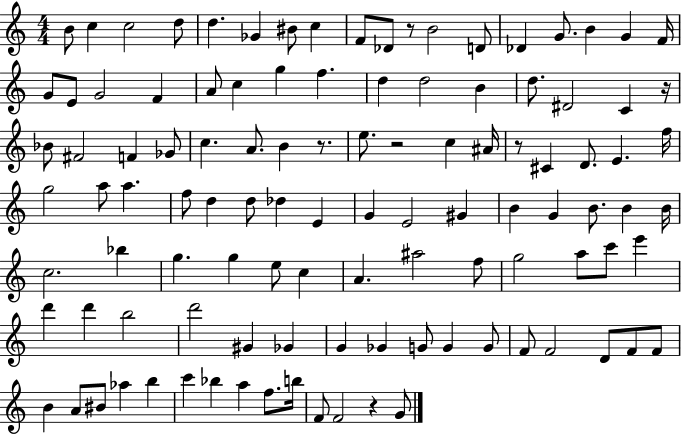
B4/e C5/q C5/h D5/e D5/q. Gb4/q B#4/e C5/q F4/e Db4/e R/e B4/h D4/e Db4/q G4/e. B4/q G4/q F4/s G4/e E4/e G4/h F4/q A4/e C5/q G5/q F5/q. D5/q D5/h B4/q D5/e. D#4/h C4/q R/s Bb4/e F#4/h F4/q Gb4/e C5/q. A4/e. B4/q R/e. E5/e. R/h C5/q A#4/s R/e C#4/q D4/e. E4/q. F5/s G5/h A5/e A5/q. F5/e D5/q D5/e Db5/q E4/q G4/q E4/h G#4/q B4/q G4/q B4/e. B4/q B4/s C5/h. Bb5/q G5/q. G5/q E5/e C5/q A4/q. A#5/h F5/e G5/h A5/e C6/e E6/q D6/q D6/q B5/h D6/h G#4/q Gb4/q G4/q Gb4/q G4/e G4/q G4/e F4/e F4/h D4/e F4/e F4/e B4/q A4/e B#4/e Ab5/q B5/q C6/q Bb5/q A5/q F5/e. B5/s F4/e F4/h R/q G4/e